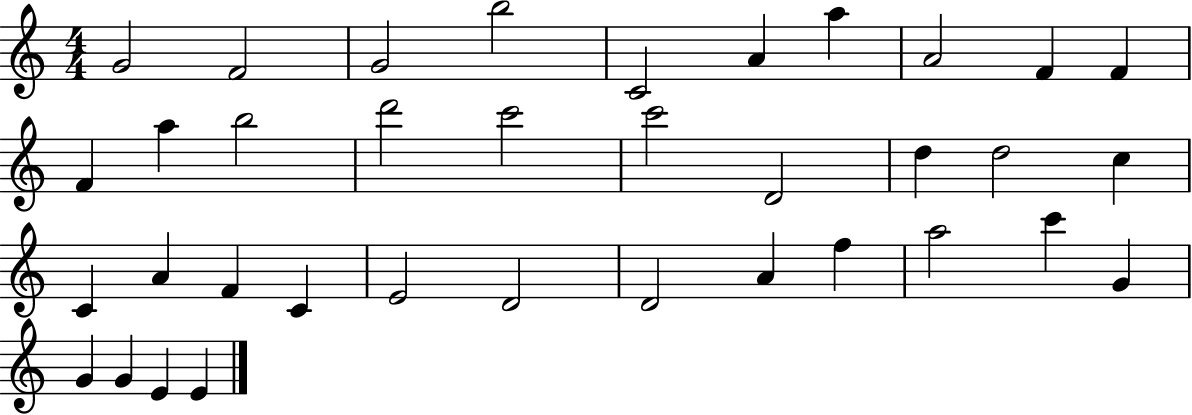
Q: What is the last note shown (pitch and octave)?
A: E4